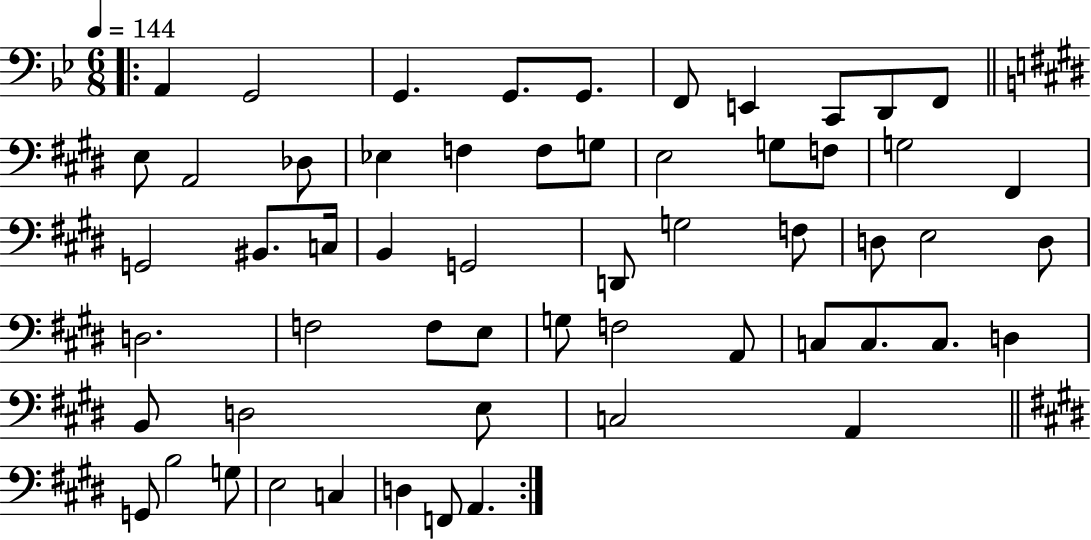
{
  \clef bass
  \numericTimeSignature
  \time 6/8
  \key bes \major
  \tempo 4 = 144
  \repeat volta 2 { \bar ".|:" a,4 g,2 | g,4. g,8. g,8. | f,8 e,4 c,8 d,8 f,8 | \bar "||" \break \key e \major e8 a,2 des8 | ees4 f4 f8 g8 | e2 g8 f8 | g2 fis,4 | \break g,2 bis,8. c16 | b,4 g,2 | d,8 g2 f8 | d8 e2 d8 | \break d2. | f2 f8 e8 | g8 f2 a,8 | c8 c8. c8. d4 | \break b,8 d2 e8 | c2 a,4 | \bar "||" \break \key e \major g,8 b2 g8 | e2 c4 | d4 f,8 a,4. | }
}